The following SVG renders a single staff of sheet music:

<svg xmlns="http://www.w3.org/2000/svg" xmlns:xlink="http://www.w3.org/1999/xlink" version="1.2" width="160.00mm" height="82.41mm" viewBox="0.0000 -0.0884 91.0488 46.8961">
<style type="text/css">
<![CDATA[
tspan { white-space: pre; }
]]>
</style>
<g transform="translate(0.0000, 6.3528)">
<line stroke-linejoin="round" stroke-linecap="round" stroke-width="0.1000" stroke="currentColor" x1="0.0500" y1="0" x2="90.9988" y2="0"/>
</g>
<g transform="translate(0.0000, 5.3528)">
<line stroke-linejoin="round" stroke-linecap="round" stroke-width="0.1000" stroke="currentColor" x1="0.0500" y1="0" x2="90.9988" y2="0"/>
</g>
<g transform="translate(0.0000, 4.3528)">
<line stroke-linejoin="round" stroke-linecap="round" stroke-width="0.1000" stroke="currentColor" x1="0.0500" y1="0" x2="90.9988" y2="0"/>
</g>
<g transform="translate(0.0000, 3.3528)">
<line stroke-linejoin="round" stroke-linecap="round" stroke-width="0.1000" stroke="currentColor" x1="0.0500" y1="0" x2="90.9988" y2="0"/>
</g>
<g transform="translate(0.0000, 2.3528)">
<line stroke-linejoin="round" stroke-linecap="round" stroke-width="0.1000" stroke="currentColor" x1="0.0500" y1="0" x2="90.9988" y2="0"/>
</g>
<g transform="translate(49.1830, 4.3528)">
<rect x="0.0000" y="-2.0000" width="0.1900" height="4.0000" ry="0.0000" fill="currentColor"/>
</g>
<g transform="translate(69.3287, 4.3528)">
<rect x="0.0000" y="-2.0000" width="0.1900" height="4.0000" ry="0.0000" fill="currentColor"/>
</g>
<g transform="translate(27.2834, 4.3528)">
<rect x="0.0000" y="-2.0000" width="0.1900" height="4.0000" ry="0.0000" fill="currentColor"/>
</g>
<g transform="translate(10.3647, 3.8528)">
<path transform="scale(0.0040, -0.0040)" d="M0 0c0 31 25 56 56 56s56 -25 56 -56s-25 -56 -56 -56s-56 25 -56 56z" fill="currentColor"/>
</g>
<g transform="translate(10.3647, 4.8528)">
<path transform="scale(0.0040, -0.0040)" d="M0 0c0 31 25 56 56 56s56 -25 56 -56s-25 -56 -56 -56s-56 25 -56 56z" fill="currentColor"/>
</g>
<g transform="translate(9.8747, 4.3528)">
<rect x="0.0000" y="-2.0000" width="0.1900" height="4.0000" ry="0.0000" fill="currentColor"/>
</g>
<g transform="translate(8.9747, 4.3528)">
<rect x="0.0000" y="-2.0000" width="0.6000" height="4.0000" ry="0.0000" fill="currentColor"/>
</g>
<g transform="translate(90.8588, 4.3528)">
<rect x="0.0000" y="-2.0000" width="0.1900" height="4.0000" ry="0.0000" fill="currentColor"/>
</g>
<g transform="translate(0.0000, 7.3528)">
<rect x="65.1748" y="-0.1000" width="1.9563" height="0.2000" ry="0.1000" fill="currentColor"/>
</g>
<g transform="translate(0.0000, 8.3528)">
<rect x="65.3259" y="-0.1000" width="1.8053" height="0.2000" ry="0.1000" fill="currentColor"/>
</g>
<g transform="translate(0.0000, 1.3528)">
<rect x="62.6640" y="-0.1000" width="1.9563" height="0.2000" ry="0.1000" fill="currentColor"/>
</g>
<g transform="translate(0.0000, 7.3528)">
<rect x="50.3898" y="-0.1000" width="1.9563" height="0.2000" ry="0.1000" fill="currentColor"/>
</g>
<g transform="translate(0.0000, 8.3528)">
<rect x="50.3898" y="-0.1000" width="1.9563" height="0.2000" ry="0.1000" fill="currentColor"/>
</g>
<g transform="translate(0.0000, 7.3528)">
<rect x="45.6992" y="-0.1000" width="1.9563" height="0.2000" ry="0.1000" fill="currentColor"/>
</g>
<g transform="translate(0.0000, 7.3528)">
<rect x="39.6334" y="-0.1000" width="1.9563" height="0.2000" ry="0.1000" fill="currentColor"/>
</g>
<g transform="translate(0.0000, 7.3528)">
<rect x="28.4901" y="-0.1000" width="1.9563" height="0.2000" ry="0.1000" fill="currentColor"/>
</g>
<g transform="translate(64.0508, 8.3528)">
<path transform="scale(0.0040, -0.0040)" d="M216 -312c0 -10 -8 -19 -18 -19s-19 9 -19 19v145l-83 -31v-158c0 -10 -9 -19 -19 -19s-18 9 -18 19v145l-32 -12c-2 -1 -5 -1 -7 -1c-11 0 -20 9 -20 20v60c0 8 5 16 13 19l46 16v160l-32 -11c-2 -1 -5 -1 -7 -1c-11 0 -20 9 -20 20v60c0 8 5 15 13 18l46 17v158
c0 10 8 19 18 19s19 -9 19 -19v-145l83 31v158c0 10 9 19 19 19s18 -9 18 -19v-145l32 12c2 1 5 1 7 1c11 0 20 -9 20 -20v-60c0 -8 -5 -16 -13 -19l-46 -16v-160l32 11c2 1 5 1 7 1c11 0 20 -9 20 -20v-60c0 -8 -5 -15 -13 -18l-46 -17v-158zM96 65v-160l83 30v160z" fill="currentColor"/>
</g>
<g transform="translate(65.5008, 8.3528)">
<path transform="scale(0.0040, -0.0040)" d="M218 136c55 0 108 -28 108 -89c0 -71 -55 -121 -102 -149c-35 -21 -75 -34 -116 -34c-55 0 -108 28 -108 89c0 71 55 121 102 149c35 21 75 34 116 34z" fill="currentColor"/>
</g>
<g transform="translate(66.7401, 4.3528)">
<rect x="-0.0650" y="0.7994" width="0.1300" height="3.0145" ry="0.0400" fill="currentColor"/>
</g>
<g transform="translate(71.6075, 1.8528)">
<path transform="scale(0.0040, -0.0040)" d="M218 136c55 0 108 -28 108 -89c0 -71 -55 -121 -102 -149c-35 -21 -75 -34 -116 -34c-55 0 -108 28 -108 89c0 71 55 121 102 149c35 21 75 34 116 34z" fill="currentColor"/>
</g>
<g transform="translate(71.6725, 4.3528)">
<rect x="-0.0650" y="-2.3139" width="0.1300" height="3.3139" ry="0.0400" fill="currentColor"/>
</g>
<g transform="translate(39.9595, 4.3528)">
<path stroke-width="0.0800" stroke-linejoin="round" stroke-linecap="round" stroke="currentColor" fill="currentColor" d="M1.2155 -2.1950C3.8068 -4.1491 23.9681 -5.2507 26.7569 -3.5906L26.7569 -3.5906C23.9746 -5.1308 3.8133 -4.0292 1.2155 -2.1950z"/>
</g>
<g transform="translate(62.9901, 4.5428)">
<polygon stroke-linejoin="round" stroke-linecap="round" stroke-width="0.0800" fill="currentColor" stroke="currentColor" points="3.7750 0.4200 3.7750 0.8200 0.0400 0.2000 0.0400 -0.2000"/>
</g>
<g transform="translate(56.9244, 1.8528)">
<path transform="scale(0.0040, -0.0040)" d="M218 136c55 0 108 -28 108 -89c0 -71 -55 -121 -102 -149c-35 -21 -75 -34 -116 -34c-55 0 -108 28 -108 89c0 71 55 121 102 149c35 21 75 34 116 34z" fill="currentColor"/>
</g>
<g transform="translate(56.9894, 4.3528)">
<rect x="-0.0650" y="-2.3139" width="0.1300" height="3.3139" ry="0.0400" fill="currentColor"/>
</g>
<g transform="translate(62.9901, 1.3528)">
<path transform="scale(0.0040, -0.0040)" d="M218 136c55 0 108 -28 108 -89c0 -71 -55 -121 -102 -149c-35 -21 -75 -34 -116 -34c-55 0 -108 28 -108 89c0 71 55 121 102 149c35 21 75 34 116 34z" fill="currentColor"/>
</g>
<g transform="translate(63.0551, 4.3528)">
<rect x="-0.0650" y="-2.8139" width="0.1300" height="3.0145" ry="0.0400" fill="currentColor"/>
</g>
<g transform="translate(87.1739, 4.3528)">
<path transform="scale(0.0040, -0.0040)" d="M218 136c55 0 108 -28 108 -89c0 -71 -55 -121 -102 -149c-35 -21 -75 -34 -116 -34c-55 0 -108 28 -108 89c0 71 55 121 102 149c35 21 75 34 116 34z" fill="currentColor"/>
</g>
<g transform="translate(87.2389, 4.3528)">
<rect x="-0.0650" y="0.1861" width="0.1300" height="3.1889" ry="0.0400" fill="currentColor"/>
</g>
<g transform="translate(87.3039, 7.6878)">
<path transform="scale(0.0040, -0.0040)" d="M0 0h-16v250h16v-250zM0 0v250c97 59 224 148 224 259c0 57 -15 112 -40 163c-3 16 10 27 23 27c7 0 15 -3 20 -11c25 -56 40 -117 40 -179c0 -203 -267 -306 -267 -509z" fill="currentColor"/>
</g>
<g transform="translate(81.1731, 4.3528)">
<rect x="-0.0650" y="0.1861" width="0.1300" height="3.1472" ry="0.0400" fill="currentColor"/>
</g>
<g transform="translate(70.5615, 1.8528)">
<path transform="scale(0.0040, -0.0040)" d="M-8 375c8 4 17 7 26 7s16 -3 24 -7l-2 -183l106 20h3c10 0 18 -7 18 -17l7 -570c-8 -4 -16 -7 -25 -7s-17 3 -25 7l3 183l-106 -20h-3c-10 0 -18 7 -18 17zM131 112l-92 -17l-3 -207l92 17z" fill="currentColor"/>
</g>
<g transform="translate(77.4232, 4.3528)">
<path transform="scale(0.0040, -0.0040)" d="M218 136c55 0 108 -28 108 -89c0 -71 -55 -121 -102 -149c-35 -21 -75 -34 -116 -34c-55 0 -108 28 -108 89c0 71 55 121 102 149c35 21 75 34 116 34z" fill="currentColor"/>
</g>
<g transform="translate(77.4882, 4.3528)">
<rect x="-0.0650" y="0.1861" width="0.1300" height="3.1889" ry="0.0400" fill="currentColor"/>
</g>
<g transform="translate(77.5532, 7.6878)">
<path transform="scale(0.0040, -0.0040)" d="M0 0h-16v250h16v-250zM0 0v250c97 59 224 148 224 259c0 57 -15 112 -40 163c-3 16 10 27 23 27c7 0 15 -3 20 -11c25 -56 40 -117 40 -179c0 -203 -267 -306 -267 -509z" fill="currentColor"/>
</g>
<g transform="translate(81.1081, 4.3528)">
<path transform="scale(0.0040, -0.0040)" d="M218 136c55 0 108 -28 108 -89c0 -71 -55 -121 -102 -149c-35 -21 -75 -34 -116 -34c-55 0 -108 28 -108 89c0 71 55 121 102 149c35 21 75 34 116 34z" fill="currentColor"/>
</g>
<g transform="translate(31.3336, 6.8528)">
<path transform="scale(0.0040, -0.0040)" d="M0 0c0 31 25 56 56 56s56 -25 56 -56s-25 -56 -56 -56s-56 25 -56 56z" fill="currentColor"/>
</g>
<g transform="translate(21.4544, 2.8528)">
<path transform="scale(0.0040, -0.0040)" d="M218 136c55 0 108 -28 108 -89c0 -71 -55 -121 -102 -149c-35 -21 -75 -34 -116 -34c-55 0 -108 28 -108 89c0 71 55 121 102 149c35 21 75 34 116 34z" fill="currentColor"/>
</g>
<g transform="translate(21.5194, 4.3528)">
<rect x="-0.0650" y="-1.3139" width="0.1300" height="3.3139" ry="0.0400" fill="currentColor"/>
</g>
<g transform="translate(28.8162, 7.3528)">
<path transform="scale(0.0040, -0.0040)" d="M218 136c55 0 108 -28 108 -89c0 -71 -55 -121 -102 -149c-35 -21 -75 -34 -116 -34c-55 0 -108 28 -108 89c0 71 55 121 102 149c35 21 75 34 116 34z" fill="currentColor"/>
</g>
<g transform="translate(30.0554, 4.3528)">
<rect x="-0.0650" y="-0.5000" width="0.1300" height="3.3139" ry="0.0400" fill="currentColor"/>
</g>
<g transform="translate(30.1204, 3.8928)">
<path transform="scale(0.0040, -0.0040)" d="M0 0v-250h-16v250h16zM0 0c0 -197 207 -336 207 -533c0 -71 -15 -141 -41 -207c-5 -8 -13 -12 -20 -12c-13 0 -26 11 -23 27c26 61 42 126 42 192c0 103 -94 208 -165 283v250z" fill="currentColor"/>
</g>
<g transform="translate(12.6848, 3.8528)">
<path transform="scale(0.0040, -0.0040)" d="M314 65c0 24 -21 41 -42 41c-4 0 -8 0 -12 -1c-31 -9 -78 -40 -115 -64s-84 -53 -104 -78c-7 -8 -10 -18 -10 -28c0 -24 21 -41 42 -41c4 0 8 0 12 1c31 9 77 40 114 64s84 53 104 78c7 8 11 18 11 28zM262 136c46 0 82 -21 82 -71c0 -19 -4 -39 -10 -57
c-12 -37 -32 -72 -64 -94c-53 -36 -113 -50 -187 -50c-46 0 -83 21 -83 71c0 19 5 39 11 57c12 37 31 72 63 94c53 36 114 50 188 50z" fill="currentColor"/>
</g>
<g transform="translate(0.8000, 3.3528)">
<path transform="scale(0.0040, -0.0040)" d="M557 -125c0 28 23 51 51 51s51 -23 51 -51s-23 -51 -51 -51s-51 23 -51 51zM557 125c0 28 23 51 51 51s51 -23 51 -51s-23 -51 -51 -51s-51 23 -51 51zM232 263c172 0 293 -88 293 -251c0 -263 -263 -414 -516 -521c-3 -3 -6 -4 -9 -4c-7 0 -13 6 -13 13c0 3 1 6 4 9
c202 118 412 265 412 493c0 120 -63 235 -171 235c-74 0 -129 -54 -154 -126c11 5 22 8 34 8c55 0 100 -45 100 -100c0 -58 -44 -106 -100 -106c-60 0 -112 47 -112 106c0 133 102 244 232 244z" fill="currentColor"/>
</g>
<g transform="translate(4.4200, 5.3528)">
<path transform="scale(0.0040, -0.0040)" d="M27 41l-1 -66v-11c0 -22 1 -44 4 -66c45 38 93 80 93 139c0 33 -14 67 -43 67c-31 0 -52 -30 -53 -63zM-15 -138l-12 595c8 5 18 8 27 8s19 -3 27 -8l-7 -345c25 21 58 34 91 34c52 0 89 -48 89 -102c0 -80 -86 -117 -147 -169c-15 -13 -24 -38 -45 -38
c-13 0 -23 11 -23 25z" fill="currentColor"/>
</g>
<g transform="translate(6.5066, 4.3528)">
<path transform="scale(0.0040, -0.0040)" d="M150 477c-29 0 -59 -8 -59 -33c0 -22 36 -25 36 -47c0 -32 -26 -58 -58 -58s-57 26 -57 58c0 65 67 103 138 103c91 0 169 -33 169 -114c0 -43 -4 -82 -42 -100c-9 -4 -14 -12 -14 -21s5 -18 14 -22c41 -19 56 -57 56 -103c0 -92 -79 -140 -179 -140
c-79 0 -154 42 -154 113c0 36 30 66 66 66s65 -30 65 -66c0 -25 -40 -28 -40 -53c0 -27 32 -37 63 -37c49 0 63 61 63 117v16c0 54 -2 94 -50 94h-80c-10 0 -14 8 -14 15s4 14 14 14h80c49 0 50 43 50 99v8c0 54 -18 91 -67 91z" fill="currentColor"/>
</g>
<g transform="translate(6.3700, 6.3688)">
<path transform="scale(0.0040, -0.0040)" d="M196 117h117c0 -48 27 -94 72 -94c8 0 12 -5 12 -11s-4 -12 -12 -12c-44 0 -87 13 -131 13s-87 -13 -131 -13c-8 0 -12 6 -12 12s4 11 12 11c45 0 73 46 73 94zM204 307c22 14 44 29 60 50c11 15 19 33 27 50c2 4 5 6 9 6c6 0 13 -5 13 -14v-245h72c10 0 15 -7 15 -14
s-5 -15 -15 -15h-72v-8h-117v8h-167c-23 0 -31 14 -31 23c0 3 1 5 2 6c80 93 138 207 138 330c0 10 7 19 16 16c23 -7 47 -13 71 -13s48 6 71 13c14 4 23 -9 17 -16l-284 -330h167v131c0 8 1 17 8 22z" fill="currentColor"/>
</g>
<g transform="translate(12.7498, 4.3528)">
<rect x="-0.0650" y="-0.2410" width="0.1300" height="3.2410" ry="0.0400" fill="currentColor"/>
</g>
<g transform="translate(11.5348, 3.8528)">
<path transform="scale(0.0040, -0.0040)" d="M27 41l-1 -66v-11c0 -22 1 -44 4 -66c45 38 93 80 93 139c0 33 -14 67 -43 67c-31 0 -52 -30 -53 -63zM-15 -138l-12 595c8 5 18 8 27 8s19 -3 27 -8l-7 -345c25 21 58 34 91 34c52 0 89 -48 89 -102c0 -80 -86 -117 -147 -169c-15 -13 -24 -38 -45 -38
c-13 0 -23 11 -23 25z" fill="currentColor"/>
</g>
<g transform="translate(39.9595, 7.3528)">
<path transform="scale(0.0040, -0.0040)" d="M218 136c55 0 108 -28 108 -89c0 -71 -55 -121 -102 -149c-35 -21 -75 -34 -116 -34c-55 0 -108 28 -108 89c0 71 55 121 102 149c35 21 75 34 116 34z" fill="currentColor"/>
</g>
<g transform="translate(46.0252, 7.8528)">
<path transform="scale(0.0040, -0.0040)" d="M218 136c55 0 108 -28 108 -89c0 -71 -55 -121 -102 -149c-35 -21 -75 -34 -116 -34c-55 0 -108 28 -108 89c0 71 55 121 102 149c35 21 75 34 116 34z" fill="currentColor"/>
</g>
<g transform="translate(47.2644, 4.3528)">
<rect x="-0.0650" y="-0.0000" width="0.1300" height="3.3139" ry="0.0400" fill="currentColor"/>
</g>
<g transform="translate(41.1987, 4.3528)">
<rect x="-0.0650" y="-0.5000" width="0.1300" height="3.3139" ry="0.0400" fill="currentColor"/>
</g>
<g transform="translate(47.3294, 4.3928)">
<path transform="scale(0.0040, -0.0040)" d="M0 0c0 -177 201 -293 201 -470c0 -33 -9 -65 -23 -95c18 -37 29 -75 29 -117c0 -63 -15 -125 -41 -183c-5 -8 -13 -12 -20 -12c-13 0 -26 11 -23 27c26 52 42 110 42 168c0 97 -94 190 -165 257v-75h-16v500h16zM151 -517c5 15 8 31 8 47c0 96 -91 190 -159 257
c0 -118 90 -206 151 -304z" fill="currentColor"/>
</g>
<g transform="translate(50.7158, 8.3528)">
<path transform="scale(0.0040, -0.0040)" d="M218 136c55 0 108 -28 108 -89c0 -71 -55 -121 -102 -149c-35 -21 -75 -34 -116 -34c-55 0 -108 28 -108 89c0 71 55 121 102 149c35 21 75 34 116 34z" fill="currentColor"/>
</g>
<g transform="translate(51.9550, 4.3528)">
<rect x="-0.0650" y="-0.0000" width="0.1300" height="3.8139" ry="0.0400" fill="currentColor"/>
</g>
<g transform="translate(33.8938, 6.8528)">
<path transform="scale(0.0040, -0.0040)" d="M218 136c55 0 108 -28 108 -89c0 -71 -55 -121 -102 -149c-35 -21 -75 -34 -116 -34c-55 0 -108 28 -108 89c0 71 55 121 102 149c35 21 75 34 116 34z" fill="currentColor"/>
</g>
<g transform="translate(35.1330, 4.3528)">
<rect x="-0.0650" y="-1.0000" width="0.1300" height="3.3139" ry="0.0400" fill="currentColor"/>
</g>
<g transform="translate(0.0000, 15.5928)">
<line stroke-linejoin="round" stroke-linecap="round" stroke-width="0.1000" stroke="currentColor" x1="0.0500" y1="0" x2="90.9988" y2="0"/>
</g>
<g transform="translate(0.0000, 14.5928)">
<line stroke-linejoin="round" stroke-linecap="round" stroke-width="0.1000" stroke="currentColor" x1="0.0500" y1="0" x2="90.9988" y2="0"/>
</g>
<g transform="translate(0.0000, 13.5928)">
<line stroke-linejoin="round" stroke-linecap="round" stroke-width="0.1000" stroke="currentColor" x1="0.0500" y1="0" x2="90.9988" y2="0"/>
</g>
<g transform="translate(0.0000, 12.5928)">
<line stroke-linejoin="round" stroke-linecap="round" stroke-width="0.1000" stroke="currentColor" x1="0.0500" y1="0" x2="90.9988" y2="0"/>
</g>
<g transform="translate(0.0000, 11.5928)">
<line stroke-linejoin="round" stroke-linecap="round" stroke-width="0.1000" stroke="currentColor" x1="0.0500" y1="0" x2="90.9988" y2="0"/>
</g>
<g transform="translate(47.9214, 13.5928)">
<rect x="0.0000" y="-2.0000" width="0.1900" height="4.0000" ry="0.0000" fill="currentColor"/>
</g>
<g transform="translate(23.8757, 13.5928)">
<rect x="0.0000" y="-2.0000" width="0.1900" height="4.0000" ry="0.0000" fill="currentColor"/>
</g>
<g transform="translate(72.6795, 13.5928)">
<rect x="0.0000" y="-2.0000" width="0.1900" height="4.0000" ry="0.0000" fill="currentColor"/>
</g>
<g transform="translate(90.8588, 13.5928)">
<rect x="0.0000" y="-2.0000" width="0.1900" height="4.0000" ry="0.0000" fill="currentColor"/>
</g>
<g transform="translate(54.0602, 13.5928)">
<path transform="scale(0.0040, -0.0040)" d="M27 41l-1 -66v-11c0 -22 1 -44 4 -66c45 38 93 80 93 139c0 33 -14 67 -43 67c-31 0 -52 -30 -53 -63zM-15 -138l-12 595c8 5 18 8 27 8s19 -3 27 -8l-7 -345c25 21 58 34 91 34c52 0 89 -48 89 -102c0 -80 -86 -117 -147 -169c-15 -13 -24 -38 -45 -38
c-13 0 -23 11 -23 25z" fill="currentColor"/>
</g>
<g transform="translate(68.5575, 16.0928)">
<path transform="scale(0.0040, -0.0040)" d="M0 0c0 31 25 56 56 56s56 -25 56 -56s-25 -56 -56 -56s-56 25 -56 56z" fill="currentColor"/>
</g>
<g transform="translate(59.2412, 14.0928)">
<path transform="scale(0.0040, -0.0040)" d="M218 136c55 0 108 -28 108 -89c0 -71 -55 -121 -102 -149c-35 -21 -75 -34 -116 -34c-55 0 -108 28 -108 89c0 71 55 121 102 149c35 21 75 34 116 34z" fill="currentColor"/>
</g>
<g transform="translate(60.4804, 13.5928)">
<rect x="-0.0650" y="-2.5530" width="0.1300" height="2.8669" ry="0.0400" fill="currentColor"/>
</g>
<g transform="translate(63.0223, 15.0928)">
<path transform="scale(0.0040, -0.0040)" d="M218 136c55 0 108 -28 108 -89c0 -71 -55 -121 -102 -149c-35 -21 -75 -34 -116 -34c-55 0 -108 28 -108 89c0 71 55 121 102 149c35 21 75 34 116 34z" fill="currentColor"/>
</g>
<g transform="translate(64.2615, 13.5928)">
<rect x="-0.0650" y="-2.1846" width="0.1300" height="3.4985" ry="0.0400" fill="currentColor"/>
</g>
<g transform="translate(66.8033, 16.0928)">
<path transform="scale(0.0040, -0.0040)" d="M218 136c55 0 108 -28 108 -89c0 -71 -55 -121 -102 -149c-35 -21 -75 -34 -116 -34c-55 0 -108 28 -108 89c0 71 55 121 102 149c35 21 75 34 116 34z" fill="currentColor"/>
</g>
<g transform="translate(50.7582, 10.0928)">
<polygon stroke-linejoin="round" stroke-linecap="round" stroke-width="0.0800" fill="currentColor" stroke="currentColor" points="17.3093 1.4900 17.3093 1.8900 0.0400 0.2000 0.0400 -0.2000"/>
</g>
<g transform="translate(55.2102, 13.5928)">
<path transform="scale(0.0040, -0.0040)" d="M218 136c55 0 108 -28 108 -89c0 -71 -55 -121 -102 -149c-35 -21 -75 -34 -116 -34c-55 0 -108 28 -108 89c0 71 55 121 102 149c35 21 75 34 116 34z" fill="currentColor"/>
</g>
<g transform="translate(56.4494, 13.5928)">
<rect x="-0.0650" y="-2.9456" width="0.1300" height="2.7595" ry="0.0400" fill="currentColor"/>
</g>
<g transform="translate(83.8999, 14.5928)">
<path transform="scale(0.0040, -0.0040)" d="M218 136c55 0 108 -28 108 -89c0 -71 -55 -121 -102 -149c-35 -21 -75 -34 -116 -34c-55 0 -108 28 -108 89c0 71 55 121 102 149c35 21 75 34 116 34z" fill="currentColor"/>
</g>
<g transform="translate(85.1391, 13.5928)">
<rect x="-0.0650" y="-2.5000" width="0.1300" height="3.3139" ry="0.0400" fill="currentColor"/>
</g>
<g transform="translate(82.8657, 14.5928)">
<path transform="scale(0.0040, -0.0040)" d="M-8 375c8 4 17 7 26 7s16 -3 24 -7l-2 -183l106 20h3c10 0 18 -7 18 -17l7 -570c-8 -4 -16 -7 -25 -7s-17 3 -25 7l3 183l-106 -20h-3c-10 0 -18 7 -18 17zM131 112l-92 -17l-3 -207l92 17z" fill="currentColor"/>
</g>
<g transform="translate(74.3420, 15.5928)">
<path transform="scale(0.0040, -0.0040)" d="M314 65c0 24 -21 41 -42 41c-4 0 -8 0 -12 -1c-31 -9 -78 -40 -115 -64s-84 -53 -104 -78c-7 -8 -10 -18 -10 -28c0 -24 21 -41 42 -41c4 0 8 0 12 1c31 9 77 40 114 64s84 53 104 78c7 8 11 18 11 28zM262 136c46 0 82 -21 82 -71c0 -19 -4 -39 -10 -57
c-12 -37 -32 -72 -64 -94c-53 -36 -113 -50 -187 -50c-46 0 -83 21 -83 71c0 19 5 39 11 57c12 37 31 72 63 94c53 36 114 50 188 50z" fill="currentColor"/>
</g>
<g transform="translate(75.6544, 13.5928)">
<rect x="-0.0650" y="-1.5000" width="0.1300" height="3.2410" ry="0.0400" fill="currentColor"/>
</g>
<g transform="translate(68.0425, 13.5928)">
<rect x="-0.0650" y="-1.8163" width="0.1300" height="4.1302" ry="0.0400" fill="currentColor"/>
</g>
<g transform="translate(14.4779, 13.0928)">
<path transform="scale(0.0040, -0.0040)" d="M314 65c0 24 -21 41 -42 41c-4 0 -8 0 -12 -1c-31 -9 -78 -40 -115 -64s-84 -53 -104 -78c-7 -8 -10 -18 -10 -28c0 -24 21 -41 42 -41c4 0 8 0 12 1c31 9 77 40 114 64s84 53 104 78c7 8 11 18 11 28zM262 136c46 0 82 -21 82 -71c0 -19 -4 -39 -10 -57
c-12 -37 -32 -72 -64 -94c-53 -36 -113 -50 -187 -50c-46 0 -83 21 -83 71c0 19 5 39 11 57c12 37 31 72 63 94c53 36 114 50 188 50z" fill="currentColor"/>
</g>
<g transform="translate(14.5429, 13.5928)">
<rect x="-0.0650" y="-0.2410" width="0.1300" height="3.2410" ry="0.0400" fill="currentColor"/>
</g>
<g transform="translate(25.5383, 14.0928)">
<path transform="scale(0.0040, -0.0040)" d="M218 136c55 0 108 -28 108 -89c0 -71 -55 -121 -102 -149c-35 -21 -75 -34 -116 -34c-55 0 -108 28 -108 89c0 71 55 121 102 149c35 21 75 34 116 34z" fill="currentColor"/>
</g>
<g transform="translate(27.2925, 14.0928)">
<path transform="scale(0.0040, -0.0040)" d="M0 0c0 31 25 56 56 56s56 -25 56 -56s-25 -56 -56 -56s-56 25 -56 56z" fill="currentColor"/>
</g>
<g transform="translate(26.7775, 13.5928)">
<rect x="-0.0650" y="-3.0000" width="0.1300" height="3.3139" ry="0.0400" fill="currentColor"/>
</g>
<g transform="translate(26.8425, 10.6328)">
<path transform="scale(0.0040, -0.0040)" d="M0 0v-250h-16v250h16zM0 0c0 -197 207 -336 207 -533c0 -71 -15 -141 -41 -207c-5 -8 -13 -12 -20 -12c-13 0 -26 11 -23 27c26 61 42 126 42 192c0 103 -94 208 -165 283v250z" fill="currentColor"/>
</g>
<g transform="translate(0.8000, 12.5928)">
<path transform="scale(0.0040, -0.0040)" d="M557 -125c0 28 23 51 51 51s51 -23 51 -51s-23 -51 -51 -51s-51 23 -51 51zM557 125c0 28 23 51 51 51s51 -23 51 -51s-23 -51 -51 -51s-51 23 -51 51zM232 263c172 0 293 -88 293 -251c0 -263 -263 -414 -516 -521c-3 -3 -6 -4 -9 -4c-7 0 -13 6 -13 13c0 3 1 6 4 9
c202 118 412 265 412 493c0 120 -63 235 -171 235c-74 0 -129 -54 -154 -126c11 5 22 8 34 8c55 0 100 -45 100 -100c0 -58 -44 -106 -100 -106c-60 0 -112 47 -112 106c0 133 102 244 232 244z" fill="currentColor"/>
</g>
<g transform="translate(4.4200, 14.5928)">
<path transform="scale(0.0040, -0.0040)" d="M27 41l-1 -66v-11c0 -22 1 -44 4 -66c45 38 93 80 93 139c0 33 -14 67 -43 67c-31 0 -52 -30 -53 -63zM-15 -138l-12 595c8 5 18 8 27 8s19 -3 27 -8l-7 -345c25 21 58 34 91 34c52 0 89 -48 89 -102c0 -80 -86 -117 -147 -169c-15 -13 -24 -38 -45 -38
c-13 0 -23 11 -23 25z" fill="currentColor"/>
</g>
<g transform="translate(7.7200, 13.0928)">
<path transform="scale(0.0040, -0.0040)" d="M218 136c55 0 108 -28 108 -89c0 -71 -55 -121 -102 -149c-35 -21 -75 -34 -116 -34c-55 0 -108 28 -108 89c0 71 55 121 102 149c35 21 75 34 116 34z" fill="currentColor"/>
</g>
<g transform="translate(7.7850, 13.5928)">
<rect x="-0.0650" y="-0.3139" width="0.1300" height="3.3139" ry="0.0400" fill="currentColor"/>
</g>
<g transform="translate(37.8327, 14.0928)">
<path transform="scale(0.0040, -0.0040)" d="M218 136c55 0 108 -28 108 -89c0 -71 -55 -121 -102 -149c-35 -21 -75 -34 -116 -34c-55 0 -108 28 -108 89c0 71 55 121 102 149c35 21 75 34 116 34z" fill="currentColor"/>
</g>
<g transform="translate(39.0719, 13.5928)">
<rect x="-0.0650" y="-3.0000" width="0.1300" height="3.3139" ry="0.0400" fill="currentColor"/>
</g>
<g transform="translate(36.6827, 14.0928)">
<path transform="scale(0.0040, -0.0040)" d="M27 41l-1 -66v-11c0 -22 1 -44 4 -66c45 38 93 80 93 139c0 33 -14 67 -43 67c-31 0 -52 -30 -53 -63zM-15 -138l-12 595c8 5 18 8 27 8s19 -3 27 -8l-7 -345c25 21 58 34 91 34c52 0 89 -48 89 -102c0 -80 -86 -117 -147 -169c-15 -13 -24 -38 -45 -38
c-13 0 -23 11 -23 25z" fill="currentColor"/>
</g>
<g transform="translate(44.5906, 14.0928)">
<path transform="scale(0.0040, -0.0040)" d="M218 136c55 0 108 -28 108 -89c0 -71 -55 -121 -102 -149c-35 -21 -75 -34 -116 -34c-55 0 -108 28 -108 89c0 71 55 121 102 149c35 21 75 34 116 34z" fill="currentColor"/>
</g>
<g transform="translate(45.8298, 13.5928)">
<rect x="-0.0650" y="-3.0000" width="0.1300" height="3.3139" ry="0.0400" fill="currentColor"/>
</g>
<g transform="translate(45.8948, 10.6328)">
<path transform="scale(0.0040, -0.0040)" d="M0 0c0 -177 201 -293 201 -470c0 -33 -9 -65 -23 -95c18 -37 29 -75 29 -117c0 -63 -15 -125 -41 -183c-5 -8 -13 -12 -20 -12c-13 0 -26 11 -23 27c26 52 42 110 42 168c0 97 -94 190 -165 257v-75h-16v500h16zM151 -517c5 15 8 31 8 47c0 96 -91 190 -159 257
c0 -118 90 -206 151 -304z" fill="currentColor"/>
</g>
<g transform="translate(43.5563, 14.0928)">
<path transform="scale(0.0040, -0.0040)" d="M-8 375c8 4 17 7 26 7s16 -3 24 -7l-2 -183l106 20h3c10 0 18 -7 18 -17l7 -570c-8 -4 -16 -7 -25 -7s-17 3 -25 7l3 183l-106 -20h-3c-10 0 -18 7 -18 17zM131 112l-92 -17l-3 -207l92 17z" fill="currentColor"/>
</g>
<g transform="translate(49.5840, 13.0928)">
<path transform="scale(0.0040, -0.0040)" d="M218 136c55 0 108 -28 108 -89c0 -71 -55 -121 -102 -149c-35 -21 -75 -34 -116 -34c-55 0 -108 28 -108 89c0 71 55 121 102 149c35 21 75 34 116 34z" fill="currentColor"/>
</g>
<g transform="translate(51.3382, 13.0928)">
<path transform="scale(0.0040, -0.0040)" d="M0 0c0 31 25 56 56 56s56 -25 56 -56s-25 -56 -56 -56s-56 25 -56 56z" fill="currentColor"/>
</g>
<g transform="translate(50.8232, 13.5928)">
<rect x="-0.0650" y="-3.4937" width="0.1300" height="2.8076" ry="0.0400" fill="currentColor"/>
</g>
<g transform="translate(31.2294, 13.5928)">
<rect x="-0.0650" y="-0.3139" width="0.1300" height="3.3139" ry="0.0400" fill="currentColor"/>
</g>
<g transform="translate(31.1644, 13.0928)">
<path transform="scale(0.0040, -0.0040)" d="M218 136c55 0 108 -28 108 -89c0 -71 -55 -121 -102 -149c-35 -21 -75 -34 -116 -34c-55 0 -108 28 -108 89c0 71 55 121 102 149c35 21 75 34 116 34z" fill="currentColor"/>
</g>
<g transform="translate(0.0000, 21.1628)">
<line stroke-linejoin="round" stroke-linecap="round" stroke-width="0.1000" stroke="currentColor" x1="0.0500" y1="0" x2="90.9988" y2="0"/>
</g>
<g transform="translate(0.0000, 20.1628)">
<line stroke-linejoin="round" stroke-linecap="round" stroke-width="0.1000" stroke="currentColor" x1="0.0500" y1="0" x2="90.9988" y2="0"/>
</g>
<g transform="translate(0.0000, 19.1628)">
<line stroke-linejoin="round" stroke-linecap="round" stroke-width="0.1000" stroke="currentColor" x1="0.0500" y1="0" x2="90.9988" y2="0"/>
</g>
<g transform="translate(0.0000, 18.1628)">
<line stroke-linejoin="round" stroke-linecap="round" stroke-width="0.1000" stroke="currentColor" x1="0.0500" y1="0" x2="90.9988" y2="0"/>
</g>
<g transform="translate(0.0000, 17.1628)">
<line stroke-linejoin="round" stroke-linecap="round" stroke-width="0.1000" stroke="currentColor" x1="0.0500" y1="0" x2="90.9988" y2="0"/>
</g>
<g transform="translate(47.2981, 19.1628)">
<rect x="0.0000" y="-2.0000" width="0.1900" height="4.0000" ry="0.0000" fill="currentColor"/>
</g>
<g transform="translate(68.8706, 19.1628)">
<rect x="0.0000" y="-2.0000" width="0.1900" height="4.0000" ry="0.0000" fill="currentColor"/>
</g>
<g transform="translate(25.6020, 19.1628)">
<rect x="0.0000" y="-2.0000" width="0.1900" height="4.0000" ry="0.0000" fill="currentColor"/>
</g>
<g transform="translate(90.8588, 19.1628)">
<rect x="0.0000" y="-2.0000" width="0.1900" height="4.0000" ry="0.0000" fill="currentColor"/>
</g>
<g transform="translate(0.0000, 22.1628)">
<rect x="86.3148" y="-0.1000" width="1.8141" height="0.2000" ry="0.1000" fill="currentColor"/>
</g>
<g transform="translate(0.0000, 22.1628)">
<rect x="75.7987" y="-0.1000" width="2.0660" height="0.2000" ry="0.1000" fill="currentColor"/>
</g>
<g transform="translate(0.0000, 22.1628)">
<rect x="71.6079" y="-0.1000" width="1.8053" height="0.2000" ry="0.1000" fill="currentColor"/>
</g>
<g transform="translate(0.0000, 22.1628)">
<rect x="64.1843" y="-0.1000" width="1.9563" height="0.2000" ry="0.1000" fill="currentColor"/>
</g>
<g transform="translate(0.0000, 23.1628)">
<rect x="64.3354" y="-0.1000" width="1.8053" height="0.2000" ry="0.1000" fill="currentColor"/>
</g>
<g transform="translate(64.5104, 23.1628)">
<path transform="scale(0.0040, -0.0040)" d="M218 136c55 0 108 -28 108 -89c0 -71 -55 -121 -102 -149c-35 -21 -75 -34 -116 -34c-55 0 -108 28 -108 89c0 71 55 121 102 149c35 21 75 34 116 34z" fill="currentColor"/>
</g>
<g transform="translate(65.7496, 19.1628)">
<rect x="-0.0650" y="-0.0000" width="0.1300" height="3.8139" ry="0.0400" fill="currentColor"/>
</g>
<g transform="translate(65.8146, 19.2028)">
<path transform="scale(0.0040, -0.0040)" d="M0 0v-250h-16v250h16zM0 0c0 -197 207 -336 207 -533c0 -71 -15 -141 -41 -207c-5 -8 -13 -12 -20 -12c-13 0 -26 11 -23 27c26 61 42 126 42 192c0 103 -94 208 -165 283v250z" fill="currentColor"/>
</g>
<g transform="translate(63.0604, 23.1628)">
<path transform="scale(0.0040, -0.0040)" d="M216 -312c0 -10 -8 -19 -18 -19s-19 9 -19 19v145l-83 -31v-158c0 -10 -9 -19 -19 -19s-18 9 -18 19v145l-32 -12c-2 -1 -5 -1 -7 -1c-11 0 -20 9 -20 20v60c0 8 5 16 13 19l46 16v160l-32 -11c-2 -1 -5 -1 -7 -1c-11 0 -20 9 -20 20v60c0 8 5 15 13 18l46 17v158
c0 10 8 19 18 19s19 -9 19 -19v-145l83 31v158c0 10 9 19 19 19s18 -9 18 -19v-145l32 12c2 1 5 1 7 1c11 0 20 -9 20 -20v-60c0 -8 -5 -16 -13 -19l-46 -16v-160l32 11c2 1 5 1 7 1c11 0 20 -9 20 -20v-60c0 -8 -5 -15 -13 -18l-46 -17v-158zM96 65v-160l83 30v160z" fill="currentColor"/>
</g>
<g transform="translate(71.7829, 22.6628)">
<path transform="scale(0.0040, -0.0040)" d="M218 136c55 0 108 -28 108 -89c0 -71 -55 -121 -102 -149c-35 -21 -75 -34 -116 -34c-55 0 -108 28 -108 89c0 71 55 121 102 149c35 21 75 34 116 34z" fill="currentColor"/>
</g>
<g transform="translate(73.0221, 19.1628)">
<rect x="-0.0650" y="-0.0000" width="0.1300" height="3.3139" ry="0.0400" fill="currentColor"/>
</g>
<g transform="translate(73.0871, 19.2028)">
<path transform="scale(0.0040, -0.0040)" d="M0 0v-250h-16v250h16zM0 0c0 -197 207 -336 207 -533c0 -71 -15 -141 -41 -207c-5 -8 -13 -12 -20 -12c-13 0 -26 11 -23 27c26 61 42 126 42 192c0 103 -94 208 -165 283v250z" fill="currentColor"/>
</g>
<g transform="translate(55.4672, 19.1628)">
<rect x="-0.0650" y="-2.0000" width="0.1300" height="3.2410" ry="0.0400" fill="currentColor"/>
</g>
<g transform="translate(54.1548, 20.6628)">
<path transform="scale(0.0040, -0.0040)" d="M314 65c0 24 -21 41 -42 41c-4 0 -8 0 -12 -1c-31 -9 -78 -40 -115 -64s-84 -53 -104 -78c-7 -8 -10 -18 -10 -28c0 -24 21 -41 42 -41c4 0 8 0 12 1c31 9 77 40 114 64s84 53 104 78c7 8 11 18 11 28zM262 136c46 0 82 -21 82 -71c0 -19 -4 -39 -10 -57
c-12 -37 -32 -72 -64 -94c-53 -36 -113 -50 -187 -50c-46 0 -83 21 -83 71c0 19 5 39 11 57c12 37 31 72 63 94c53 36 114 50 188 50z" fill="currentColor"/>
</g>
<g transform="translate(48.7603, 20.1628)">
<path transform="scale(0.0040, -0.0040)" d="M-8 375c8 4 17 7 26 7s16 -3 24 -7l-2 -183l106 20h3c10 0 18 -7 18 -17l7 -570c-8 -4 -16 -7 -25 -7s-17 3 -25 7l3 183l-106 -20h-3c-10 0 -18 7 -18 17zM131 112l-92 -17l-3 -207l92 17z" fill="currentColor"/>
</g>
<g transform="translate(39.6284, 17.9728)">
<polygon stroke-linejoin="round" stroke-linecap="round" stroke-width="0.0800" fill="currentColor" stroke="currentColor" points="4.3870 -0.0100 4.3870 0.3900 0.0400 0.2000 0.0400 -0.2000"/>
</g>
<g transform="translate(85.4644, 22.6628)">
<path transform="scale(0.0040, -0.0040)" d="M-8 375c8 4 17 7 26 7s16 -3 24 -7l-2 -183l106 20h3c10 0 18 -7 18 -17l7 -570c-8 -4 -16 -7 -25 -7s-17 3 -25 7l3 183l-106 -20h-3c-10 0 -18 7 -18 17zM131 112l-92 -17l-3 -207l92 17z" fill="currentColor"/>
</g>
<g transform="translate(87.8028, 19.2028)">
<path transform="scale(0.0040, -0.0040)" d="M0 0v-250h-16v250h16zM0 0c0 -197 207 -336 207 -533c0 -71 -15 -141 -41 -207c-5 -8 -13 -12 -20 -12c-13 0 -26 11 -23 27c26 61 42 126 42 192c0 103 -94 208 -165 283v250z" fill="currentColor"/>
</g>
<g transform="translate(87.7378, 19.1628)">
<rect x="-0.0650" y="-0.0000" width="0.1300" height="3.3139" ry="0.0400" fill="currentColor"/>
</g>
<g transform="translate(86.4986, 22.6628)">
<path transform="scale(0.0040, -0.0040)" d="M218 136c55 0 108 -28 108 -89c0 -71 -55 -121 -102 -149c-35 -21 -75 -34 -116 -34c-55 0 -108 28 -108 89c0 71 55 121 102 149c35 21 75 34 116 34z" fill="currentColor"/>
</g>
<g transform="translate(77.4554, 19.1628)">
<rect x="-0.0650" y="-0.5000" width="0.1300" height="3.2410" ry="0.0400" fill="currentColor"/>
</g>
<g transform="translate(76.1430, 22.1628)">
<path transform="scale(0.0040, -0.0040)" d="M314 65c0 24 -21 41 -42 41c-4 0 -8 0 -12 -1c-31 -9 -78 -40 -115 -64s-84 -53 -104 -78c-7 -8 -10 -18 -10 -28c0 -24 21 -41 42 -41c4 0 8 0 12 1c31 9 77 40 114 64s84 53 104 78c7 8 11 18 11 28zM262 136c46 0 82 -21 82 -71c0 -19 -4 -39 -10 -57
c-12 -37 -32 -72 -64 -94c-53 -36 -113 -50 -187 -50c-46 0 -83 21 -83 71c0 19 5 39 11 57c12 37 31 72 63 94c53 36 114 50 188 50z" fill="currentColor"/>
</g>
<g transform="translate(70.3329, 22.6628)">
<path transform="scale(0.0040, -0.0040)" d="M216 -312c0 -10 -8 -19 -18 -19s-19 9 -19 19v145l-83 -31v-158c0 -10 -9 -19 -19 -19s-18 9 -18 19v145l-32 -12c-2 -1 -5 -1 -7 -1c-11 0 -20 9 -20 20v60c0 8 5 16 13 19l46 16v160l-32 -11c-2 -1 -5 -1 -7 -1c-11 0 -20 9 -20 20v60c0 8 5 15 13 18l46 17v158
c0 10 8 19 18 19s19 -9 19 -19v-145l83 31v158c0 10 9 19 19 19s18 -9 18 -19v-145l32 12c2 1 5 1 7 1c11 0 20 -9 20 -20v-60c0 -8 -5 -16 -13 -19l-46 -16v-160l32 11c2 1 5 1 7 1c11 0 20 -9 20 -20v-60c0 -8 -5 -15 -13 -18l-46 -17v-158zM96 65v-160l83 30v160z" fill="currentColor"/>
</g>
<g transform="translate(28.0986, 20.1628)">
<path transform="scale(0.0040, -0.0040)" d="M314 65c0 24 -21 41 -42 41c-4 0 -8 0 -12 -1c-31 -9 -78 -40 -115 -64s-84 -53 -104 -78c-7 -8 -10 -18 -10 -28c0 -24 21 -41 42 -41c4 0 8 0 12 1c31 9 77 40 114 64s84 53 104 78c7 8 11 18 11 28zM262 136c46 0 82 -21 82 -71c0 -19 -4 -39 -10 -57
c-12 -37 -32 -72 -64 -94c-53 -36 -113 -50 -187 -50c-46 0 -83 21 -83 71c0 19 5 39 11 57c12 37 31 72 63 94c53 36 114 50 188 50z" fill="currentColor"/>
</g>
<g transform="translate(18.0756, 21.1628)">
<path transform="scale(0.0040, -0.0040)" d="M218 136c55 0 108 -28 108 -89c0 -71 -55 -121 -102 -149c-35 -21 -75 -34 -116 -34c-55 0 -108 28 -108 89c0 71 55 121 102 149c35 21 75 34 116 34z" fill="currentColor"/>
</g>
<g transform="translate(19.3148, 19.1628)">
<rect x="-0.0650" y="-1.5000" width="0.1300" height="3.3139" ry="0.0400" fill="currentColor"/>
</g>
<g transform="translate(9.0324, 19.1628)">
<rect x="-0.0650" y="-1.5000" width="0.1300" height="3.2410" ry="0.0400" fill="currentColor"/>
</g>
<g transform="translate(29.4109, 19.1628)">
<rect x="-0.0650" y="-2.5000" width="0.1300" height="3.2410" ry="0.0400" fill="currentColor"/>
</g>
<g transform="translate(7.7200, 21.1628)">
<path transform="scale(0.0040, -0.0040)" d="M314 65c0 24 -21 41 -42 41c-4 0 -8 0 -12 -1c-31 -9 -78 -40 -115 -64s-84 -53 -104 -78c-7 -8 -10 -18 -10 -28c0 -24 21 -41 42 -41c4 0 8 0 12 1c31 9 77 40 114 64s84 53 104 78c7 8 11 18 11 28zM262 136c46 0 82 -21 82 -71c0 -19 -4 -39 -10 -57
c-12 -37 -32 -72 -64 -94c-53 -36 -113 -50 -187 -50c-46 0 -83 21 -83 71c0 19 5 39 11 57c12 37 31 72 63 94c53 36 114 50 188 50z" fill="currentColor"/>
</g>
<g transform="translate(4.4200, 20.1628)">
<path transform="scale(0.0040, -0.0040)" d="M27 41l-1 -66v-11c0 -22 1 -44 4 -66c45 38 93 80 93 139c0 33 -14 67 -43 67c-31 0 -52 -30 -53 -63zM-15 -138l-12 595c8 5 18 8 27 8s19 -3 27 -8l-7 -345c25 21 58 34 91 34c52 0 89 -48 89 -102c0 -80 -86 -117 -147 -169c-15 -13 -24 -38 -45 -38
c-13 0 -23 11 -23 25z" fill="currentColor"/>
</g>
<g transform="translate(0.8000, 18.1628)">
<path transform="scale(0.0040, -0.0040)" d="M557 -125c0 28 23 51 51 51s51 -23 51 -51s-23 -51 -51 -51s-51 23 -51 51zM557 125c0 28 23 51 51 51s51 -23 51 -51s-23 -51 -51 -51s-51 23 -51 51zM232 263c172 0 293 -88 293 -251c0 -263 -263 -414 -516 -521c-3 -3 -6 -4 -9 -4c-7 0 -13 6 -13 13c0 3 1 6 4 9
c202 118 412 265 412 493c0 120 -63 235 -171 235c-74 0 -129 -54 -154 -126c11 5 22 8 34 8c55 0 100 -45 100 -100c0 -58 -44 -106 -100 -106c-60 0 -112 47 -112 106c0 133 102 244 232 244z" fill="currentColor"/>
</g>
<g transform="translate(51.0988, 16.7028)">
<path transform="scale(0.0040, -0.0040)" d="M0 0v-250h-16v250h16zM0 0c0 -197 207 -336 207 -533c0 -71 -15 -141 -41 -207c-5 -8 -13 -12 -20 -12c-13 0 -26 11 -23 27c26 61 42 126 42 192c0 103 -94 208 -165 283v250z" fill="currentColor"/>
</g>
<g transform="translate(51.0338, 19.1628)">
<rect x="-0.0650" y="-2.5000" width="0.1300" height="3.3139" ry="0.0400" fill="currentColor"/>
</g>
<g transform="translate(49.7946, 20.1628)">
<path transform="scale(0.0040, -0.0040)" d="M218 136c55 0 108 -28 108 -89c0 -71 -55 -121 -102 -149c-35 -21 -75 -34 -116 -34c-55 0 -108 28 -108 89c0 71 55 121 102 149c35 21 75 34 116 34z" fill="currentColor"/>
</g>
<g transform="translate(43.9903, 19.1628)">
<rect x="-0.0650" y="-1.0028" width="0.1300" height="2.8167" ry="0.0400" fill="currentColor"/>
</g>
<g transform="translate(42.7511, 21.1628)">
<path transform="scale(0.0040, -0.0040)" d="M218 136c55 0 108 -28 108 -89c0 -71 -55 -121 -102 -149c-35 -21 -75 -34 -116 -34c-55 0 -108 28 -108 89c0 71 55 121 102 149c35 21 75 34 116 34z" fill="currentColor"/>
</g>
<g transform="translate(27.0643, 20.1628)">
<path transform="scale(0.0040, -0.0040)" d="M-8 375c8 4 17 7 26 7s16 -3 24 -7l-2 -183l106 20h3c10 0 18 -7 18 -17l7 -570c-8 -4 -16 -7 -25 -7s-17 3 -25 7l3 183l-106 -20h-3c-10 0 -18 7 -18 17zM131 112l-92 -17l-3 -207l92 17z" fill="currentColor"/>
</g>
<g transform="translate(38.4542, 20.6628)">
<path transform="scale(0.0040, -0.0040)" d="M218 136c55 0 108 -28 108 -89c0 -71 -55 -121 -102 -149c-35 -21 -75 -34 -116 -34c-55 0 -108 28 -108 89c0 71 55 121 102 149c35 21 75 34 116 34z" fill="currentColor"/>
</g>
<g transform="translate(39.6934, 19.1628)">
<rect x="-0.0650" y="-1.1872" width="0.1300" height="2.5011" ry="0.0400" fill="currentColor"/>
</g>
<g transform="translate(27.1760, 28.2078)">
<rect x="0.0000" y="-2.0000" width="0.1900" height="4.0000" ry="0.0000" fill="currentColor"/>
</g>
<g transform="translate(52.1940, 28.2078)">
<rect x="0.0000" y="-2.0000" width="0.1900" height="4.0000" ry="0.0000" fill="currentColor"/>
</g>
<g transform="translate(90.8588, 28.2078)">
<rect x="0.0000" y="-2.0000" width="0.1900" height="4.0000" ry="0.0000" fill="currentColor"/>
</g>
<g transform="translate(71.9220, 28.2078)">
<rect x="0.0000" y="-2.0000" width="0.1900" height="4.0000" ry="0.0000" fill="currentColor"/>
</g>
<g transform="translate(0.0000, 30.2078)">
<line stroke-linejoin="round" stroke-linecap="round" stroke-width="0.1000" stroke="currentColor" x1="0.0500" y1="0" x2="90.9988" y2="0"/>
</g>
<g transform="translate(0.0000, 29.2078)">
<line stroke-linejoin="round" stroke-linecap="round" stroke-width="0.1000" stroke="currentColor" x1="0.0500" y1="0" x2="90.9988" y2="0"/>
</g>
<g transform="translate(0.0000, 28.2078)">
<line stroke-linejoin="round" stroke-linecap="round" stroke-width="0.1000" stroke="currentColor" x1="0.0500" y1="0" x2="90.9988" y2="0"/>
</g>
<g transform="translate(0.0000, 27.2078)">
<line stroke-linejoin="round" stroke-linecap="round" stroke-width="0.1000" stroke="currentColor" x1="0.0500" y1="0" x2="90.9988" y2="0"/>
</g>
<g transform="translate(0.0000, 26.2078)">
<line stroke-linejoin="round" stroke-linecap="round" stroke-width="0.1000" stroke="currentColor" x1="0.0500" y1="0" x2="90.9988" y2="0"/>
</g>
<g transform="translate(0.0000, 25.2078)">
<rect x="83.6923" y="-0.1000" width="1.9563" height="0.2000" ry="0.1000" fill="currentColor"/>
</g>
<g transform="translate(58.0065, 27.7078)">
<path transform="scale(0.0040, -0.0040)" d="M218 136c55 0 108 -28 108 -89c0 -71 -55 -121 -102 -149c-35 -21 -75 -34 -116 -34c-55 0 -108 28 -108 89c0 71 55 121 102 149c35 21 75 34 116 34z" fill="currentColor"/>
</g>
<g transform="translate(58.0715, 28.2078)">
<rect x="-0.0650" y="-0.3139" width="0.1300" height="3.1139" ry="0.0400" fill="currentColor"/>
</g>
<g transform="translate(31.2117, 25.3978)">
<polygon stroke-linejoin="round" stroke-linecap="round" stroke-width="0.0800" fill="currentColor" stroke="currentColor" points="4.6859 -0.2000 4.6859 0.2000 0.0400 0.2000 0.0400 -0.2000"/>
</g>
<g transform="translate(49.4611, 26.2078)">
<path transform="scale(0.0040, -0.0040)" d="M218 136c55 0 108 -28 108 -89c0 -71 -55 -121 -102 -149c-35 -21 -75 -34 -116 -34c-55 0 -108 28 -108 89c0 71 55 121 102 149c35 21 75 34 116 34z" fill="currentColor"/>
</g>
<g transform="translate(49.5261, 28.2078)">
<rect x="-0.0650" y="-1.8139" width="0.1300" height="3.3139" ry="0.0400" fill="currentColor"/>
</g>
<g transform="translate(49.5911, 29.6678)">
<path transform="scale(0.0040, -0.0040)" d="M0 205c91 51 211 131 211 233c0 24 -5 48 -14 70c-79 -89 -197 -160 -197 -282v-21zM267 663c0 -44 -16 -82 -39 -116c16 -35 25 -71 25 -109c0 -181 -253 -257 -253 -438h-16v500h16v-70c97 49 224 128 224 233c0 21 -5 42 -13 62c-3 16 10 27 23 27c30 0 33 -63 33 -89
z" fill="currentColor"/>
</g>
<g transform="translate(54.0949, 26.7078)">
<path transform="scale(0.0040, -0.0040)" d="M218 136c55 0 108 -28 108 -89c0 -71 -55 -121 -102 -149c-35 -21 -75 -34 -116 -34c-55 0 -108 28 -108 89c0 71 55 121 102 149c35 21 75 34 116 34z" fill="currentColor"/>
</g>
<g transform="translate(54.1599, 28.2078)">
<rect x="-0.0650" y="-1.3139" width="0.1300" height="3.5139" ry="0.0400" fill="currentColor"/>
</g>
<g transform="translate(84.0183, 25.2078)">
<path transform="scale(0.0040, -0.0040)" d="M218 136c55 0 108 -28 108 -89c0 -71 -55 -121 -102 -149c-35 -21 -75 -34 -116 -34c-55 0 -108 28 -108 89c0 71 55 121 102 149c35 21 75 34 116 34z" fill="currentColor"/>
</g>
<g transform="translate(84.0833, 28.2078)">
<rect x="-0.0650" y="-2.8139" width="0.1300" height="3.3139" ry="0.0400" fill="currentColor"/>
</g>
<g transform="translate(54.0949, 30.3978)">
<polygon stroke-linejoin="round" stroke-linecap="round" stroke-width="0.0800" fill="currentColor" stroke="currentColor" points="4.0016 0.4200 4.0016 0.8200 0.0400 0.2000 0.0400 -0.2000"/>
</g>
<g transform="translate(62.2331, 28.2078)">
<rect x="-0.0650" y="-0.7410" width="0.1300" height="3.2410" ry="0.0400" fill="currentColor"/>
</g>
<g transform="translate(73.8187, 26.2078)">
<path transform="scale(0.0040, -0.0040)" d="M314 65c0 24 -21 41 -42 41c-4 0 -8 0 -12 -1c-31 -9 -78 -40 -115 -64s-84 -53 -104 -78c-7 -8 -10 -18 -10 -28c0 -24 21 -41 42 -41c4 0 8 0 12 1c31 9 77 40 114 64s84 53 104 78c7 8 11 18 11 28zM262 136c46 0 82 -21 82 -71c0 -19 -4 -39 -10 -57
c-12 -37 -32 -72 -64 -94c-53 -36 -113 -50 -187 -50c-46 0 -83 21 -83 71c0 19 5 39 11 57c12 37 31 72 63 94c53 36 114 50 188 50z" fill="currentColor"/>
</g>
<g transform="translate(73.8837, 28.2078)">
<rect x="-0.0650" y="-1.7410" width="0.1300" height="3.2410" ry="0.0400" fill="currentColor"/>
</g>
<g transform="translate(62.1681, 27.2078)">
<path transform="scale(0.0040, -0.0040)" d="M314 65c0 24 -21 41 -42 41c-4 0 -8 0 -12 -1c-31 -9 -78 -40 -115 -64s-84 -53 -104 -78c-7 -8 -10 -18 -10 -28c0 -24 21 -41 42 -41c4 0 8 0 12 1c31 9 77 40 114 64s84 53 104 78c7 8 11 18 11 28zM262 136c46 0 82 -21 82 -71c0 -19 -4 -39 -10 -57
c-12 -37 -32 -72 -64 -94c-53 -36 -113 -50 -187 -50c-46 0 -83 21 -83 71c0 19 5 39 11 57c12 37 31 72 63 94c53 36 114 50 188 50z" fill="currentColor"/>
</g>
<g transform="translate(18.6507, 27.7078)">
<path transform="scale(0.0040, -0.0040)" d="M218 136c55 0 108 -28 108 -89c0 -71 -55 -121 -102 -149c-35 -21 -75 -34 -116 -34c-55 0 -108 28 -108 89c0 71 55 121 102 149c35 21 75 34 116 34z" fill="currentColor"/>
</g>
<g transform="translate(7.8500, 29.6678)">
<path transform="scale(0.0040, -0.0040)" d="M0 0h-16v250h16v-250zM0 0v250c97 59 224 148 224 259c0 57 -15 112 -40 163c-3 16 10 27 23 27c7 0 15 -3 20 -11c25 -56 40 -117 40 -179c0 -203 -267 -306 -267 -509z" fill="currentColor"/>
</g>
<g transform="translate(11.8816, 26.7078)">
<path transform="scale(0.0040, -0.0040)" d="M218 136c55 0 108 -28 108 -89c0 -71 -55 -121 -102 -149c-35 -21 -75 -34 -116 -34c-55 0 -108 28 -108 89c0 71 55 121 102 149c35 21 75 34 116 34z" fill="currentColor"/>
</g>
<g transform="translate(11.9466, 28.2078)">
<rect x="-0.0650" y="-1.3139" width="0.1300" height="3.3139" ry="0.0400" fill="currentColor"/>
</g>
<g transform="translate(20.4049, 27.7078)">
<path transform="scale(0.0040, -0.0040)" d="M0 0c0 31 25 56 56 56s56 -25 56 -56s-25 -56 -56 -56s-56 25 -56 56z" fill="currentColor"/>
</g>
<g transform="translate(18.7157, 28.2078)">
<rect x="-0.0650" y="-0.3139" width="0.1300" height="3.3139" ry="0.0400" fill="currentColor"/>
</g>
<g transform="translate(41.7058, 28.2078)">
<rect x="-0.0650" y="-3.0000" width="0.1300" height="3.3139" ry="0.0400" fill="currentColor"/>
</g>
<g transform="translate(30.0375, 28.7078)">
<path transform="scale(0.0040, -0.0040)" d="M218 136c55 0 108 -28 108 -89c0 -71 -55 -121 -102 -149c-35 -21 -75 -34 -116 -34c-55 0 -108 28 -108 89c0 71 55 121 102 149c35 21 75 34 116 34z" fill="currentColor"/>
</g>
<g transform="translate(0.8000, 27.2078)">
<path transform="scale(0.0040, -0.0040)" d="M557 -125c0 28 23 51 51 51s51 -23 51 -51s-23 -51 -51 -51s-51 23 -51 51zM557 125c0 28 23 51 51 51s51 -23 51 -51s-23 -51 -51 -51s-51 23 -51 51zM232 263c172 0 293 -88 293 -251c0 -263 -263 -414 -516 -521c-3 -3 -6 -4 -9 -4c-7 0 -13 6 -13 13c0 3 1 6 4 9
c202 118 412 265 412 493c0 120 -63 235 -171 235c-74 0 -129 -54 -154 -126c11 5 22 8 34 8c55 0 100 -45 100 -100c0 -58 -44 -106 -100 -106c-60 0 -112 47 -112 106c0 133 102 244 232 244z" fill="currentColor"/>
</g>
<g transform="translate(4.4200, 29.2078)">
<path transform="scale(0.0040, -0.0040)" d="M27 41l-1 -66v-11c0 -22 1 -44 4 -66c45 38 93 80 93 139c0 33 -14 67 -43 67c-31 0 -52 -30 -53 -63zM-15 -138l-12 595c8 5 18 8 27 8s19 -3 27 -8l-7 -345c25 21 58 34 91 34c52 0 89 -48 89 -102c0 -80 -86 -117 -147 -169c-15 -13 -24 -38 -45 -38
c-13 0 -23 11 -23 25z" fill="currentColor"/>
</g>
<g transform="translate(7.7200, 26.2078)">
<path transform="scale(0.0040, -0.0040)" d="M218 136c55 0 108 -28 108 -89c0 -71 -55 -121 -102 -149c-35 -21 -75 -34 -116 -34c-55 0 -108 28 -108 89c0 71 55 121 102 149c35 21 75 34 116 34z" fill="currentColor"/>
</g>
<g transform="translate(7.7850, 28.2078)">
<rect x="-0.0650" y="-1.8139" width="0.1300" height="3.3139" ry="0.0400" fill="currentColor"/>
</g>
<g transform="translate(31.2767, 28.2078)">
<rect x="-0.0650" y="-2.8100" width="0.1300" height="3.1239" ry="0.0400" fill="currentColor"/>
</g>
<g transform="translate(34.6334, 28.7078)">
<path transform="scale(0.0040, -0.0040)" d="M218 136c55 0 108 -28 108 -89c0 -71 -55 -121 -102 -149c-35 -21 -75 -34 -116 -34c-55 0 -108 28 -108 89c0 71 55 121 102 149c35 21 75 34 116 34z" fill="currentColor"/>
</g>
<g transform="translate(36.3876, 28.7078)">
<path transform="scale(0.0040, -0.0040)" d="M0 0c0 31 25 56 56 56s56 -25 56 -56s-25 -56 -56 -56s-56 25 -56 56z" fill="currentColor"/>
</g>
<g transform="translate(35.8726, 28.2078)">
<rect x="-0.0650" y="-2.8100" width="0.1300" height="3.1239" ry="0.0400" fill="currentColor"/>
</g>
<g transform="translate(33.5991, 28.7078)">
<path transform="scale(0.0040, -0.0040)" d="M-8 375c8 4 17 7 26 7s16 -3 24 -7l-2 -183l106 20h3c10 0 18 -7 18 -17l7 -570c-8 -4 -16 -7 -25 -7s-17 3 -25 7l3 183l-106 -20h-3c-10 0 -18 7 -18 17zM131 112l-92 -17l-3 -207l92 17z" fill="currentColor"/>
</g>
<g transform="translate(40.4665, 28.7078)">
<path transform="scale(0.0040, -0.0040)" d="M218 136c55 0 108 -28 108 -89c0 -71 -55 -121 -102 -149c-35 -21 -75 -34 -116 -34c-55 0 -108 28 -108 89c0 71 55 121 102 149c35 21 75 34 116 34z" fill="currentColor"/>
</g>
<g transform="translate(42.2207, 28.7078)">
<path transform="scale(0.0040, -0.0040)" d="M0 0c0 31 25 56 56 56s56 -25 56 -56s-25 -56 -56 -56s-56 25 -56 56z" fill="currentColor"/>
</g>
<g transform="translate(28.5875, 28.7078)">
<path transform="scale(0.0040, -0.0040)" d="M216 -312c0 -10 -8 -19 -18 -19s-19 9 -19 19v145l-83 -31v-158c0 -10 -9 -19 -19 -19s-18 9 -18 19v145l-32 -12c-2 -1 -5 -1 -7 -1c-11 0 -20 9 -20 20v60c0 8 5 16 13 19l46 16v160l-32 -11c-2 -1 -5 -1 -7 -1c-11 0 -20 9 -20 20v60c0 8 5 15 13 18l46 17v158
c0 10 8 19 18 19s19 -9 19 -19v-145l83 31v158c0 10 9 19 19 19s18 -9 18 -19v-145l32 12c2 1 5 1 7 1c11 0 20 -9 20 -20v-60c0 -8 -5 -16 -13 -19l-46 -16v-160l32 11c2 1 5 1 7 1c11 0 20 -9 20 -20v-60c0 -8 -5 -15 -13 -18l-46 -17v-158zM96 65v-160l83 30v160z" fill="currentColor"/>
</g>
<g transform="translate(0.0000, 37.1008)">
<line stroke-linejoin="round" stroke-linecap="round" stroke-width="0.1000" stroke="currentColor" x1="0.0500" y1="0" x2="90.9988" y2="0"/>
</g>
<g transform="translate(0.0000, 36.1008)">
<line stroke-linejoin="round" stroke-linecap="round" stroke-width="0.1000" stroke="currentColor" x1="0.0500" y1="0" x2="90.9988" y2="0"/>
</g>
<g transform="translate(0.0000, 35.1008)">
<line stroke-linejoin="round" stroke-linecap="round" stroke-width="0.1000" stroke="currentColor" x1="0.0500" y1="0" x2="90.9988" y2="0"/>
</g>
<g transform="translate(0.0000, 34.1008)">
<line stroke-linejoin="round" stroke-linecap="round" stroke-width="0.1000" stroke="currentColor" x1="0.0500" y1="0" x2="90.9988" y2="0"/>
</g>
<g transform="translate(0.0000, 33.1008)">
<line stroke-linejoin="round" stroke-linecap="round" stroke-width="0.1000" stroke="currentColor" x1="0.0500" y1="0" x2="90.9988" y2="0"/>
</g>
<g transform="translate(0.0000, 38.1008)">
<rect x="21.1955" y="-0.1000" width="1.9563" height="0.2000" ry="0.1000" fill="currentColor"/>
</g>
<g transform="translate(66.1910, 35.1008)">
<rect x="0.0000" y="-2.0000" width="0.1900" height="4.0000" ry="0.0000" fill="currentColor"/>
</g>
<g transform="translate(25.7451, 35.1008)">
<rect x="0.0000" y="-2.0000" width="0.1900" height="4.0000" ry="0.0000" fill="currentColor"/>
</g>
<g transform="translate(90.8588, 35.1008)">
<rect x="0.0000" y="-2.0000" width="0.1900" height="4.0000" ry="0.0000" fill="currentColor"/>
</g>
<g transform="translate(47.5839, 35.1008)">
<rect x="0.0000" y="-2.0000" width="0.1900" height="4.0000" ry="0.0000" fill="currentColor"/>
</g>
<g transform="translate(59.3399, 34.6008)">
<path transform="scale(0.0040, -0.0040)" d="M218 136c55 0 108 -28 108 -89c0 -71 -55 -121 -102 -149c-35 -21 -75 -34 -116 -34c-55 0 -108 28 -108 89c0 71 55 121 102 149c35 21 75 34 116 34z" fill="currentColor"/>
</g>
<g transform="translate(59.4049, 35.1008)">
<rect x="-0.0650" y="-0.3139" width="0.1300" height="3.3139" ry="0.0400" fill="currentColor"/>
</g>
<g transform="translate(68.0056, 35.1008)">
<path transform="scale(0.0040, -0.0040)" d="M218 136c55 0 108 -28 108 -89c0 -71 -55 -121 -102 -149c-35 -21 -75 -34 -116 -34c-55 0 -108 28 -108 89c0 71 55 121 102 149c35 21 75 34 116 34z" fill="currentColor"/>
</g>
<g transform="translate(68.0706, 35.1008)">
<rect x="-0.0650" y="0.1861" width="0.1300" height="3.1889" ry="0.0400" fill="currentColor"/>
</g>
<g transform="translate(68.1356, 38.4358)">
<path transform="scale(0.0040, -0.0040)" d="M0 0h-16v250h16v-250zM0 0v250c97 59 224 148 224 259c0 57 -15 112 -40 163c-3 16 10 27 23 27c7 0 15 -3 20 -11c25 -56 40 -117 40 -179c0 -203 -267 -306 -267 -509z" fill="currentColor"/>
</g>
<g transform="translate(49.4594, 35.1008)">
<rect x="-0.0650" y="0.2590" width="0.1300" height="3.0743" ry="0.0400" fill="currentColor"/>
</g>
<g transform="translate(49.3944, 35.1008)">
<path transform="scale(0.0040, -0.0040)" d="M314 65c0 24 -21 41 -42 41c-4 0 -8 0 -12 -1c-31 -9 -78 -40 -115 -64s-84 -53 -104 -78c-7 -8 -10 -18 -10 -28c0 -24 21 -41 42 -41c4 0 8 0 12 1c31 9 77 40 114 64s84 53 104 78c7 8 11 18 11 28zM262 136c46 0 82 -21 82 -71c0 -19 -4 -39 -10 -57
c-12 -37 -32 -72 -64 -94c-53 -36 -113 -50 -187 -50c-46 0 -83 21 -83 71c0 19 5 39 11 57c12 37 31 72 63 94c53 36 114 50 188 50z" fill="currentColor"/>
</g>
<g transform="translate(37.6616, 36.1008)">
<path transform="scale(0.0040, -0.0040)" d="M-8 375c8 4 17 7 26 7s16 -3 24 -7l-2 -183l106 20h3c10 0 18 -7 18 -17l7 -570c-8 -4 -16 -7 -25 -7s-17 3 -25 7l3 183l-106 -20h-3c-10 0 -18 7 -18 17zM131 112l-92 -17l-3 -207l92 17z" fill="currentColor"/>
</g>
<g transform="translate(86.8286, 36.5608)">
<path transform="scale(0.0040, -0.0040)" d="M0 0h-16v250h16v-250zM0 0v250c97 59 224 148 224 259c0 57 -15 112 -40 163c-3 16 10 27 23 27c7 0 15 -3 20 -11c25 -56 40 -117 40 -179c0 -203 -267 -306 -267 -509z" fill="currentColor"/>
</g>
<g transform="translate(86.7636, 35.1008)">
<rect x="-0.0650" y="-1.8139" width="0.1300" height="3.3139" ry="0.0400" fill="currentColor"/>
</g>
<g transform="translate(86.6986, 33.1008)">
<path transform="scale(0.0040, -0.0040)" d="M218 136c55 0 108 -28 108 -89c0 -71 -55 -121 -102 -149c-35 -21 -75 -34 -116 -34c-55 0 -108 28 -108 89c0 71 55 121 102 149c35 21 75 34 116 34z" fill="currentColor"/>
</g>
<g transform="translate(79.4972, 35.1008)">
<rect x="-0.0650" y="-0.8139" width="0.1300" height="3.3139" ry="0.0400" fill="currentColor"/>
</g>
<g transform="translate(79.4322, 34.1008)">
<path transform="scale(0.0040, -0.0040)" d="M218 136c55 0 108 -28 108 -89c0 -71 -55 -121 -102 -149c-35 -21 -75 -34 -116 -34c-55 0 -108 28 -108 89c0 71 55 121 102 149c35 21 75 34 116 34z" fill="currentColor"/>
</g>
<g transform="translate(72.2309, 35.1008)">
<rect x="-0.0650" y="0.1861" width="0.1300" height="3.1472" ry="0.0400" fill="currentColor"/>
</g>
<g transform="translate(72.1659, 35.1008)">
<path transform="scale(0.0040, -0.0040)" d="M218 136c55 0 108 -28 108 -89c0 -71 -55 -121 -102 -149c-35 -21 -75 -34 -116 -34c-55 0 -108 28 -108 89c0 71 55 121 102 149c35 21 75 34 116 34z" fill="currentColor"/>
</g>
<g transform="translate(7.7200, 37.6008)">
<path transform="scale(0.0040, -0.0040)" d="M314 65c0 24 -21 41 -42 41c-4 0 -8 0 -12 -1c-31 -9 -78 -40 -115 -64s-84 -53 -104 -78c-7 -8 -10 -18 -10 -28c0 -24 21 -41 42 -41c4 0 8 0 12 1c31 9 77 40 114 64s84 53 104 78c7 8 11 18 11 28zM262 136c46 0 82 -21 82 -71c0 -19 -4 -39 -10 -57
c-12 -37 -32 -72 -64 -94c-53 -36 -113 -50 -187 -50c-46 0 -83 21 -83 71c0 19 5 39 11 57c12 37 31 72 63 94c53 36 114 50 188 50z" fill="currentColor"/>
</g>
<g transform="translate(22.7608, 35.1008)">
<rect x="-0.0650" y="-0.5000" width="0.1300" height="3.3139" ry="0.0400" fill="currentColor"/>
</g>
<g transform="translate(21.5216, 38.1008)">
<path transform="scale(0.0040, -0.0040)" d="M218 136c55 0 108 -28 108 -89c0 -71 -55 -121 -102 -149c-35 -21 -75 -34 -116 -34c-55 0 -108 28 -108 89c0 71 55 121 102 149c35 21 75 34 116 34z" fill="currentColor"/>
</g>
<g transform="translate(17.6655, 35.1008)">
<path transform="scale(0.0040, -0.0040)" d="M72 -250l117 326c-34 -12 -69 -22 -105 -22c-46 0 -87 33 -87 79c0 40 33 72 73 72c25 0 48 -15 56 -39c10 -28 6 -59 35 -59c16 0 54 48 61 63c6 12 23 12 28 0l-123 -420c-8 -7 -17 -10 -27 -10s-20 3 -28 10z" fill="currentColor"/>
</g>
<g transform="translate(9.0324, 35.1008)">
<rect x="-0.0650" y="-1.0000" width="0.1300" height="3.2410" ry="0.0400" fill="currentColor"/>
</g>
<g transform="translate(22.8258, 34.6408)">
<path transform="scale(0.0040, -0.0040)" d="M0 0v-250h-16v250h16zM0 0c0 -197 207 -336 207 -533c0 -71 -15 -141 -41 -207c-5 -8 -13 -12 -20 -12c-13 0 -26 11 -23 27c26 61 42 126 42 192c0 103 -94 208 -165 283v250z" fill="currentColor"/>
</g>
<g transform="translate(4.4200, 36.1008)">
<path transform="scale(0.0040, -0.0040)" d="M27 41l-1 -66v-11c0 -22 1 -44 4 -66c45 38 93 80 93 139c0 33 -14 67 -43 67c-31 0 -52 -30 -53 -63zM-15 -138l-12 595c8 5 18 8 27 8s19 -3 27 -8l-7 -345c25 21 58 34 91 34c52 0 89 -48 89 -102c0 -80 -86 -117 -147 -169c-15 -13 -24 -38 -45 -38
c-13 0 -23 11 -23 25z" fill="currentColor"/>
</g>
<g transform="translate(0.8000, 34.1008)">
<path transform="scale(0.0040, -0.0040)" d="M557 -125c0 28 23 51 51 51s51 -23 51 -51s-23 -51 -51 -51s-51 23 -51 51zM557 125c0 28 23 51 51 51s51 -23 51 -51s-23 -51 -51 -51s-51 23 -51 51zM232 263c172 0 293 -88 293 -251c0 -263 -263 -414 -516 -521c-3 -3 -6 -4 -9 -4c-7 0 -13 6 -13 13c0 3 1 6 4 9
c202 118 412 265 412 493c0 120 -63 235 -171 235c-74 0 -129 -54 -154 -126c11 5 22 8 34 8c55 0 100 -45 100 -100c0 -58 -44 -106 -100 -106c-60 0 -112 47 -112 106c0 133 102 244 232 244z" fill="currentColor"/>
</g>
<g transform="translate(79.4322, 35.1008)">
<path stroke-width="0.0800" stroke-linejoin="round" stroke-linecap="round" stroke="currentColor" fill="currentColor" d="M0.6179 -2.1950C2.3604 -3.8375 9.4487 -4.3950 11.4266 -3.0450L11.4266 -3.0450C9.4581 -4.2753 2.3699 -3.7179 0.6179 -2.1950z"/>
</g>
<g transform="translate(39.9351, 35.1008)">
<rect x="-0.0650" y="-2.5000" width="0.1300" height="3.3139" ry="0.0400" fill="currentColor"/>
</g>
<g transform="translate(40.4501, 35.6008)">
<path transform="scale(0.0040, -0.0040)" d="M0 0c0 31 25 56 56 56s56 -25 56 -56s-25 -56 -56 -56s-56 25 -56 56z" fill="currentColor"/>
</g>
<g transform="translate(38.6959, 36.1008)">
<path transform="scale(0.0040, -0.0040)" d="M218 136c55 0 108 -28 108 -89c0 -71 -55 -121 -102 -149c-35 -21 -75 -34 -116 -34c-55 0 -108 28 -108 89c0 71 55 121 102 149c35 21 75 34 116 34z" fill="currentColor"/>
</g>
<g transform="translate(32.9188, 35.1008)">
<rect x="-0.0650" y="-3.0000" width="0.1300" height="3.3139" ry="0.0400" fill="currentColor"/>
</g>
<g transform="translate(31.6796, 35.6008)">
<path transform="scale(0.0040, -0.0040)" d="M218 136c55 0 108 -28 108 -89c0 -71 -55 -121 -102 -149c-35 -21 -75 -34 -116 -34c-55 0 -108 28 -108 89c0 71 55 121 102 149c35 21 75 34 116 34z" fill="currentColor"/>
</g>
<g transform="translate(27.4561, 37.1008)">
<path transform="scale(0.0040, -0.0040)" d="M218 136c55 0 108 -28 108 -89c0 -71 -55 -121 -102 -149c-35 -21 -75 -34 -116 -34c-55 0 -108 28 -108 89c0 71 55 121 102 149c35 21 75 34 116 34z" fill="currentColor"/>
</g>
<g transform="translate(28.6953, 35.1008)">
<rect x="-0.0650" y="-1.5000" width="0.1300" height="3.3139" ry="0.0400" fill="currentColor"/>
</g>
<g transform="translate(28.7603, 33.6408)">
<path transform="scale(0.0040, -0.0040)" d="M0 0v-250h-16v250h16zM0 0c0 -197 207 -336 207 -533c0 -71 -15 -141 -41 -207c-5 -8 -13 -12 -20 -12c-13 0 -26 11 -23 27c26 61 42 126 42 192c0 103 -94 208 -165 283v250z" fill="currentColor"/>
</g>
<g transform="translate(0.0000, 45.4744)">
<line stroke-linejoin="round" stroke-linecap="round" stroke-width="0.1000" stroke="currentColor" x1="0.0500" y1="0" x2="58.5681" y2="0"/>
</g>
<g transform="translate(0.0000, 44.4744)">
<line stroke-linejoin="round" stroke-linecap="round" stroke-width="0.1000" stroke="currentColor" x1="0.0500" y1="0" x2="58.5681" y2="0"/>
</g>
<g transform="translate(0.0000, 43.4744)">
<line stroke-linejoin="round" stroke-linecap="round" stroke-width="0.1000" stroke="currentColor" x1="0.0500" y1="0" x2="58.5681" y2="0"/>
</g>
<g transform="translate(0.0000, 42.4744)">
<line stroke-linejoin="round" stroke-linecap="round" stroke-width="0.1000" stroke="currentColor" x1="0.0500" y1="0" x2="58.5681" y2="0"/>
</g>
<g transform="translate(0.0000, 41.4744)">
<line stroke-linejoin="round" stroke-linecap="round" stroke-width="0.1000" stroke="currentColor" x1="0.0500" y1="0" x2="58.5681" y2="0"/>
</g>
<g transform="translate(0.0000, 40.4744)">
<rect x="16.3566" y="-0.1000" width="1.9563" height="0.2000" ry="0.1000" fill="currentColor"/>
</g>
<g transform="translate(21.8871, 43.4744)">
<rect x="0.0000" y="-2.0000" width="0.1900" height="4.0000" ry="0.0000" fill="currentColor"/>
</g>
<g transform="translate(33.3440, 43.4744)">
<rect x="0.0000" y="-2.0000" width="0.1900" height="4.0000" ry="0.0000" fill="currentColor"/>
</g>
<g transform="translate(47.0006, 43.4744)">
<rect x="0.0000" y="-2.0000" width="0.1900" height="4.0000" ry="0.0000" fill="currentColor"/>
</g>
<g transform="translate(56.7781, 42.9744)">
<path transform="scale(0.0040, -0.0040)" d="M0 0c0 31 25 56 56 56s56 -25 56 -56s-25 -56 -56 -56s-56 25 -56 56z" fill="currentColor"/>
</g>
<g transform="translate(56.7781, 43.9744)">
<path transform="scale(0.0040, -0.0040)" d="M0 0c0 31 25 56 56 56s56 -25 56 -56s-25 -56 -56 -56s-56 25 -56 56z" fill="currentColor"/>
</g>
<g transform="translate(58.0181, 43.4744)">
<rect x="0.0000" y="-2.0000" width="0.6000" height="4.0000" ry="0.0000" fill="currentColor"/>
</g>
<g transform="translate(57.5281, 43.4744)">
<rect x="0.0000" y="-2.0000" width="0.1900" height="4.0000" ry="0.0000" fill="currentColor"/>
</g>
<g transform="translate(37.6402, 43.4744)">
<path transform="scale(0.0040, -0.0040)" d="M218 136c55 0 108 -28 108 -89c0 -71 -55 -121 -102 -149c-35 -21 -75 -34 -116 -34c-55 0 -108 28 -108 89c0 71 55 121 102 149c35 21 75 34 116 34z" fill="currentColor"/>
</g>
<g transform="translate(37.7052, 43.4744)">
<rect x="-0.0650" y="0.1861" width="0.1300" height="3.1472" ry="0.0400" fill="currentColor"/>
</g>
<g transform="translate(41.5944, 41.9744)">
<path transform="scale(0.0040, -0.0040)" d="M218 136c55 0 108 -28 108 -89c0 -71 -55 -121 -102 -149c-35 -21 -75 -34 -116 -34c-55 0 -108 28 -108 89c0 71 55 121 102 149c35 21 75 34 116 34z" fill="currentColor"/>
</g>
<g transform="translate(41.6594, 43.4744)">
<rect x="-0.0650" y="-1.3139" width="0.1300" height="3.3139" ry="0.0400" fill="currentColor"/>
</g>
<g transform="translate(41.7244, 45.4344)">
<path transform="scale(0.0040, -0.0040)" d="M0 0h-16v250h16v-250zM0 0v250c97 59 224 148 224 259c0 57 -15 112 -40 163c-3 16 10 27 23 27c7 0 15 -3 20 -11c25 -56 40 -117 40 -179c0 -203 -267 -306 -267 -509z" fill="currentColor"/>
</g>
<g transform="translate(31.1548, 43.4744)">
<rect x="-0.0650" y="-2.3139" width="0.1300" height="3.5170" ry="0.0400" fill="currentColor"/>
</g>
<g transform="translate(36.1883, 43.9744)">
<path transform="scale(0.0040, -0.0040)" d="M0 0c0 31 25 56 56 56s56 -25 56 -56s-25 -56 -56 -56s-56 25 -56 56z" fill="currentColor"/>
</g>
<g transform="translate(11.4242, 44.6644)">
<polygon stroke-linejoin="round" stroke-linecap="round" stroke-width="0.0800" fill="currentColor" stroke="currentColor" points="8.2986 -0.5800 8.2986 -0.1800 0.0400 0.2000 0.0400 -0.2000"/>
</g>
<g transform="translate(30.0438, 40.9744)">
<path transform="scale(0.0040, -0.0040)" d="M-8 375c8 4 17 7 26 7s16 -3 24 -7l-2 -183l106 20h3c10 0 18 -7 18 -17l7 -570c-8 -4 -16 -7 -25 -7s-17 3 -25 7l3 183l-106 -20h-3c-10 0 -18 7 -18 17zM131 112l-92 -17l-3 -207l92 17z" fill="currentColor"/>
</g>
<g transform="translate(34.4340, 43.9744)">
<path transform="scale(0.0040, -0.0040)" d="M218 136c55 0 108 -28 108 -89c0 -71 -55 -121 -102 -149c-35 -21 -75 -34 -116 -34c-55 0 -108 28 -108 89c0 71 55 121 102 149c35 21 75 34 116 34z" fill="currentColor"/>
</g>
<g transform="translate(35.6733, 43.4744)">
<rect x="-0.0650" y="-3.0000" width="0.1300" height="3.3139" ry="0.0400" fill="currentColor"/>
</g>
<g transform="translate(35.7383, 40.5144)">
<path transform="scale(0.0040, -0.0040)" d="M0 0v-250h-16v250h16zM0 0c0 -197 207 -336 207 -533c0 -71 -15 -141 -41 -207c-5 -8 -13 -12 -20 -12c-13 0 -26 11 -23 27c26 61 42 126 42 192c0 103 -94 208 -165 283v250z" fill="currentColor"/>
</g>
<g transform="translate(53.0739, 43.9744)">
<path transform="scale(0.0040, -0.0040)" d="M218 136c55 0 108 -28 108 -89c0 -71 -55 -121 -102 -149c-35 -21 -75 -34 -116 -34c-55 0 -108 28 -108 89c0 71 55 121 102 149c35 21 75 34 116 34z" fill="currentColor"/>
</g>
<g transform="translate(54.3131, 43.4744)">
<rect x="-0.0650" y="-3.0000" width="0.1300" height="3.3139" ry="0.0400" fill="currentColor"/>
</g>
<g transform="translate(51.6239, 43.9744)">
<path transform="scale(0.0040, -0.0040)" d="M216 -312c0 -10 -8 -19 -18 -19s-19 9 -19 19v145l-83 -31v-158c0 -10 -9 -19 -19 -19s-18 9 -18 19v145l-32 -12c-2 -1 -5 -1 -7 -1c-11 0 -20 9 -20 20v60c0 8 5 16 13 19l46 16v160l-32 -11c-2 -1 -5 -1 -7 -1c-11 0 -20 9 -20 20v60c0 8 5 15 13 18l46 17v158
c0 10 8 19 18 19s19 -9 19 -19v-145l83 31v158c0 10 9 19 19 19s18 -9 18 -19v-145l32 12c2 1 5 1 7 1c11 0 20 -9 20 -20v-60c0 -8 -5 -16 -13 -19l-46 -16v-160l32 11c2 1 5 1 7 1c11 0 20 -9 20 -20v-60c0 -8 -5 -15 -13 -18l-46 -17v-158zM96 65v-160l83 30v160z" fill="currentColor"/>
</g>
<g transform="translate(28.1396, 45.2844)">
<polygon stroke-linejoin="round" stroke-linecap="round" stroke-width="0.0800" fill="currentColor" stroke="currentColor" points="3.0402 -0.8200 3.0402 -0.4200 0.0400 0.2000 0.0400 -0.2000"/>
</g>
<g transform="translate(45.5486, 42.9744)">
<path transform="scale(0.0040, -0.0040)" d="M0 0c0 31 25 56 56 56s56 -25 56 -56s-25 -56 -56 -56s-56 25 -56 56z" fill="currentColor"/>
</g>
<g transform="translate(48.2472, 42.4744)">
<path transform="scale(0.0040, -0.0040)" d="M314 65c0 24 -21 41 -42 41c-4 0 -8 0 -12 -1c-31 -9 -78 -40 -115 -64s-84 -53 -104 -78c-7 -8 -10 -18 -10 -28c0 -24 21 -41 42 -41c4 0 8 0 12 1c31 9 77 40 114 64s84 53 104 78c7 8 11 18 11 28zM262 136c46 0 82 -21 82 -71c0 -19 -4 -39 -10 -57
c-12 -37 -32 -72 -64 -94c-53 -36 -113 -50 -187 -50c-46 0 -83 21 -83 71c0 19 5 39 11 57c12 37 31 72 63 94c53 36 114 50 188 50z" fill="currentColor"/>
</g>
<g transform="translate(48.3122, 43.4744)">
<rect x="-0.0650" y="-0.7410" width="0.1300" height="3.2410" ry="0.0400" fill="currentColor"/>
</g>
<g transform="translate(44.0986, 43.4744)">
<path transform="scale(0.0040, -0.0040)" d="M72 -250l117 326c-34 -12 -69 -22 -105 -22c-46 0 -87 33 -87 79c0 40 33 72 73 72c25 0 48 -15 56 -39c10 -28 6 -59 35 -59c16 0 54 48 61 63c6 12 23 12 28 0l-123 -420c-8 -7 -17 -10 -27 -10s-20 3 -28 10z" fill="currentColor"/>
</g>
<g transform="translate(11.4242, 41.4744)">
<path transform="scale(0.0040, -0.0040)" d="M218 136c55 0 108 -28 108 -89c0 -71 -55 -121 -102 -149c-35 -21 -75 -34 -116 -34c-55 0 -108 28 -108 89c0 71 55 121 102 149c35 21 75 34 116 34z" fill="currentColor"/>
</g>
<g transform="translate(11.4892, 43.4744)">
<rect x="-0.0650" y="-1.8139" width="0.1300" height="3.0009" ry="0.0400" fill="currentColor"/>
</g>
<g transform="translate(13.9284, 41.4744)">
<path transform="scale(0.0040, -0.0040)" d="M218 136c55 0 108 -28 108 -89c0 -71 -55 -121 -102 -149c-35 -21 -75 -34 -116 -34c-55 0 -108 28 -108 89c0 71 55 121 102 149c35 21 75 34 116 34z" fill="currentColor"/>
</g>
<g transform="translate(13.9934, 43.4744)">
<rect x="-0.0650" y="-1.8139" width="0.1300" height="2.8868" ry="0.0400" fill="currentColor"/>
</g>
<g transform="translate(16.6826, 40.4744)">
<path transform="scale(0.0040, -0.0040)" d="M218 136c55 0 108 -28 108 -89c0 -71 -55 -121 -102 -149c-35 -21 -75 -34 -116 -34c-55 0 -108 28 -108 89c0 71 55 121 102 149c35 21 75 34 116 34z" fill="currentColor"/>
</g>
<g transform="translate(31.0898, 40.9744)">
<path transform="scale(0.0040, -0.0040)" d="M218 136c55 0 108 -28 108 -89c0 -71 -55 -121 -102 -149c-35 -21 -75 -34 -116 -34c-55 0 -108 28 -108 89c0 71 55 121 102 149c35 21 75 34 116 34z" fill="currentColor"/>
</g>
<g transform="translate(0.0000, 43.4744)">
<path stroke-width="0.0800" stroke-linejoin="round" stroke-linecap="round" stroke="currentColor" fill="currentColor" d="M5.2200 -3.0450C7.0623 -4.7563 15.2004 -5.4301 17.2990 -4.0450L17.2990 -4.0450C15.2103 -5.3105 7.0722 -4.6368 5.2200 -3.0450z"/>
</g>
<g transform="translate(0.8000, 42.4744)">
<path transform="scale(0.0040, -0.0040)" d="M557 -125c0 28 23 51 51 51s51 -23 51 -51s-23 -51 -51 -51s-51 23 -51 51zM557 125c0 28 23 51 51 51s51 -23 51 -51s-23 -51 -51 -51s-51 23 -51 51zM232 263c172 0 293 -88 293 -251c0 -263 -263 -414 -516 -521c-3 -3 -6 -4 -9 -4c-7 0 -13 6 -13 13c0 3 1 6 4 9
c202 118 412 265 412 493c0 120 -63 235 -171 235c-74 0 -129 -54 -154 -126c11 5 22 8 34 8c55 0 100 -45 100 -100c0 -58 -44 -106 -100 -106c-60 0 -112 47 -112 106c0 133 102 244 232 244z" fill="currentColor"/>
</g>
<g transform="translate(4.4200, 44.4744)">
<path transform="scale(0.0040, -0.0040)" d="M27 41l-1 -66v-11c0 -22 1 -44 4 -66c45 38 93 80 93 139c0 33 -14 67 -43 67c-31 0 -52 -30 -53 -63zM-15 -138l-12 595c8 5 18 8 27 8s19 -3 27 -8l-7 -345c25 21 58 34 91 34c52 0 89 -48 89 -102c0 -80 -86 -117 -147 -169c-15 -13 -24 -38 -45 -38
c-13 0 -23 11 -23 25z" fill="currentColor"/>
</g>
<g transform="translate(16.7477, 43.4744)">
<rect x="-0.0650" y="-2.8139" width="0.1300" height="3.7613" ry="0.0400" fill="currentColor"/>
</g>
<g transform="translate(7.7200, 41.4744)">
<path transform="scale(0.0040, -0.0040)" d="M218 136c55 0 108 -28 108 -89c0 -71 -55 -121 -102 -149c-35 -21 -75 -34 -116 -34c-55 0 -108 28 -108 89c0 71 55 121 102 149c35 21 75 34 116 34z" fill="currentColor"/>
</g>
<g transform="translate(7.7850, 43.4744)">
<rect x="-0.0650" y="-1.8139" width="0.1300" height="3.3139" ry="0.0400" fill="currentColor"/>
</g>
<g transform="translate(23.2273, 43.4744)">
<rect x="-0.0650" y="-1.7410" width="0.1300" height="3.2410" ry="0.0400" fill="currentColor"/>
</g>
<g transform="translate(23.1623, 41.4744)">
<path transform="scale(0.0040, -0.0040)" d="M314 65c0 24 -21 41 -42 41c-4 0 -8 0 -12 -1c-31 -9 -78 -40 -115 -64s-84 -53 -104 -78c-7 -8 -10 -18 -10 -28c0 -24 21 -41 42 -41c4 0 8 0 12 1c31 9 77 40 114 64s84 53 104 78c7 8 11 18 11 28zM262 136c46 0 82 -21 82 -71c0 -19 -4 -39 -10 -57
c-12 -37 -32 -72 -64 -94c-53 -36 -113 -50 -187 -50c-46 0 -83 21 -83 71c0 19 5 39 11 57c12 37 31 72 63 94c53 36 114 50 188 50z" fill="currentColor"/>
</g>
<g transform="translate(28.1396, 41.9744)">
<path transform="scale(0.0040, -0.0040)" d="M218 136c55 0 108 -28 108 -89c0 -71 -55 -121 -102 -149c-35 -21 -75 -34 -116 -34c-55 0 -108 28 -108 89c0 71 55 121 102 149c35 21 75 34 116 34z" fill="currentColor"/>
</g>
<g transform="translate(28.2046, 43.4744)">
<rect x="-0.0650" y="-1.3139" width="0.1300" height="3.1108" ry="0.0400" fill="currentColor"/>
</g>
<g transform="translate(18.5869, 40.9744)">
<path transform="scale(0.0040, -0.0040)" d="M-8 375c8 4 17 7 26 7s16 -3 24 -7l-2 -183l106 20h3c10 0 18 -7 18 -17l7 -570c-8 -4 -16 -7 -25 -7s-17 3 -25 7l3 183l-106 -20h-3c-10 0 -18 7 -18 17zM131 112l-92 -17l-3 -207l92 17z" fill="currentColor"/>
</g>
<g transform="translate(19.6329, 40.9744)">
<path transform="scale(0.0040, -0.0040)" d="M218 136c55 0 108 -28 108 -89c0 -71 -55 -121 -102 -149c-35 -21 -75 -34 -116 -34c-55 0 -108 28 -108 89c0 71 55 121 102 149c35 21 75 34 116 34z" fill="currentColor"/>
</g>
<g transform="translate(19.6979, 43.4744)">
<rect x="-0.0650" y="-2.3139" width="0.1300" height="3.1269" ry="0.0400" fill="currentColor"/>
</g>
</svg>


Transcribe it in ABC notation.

X:1
T:
M:3/4
L:1/8
K:F clef=bass
|: _E,4 G,2 | E,,3/2 F,,2 (E,,2 D,,/2 | C,,2 B,2 C ^C,,) | =B,2 D, D,2 D, |
E,2 E,4 | C,3/2 E,2 _C,2 =C,/2 | E,3/2 _D, C, A,, F,,3/2 | G,,4 =B,,2 |
G,,4 G,,2 | =B,,4 A,, G,, | =B,, A,,4 ^C,, | ^D,, E,,4 =D,, |
A, G,2 E,3 | ^C, =C,3/2 =C,3 A,/2 | G, E, F,4 | A,4 C2 |
F,,4 z E,, | G,, C,2 =B,,3 | D,4 E,2 | D, D,2 (F,2 A, |
A,2 A, A, C) =B, | A,4 G, =B, | C,3/2 D,2 G, z3/2 | F,4 ^C,2 :|